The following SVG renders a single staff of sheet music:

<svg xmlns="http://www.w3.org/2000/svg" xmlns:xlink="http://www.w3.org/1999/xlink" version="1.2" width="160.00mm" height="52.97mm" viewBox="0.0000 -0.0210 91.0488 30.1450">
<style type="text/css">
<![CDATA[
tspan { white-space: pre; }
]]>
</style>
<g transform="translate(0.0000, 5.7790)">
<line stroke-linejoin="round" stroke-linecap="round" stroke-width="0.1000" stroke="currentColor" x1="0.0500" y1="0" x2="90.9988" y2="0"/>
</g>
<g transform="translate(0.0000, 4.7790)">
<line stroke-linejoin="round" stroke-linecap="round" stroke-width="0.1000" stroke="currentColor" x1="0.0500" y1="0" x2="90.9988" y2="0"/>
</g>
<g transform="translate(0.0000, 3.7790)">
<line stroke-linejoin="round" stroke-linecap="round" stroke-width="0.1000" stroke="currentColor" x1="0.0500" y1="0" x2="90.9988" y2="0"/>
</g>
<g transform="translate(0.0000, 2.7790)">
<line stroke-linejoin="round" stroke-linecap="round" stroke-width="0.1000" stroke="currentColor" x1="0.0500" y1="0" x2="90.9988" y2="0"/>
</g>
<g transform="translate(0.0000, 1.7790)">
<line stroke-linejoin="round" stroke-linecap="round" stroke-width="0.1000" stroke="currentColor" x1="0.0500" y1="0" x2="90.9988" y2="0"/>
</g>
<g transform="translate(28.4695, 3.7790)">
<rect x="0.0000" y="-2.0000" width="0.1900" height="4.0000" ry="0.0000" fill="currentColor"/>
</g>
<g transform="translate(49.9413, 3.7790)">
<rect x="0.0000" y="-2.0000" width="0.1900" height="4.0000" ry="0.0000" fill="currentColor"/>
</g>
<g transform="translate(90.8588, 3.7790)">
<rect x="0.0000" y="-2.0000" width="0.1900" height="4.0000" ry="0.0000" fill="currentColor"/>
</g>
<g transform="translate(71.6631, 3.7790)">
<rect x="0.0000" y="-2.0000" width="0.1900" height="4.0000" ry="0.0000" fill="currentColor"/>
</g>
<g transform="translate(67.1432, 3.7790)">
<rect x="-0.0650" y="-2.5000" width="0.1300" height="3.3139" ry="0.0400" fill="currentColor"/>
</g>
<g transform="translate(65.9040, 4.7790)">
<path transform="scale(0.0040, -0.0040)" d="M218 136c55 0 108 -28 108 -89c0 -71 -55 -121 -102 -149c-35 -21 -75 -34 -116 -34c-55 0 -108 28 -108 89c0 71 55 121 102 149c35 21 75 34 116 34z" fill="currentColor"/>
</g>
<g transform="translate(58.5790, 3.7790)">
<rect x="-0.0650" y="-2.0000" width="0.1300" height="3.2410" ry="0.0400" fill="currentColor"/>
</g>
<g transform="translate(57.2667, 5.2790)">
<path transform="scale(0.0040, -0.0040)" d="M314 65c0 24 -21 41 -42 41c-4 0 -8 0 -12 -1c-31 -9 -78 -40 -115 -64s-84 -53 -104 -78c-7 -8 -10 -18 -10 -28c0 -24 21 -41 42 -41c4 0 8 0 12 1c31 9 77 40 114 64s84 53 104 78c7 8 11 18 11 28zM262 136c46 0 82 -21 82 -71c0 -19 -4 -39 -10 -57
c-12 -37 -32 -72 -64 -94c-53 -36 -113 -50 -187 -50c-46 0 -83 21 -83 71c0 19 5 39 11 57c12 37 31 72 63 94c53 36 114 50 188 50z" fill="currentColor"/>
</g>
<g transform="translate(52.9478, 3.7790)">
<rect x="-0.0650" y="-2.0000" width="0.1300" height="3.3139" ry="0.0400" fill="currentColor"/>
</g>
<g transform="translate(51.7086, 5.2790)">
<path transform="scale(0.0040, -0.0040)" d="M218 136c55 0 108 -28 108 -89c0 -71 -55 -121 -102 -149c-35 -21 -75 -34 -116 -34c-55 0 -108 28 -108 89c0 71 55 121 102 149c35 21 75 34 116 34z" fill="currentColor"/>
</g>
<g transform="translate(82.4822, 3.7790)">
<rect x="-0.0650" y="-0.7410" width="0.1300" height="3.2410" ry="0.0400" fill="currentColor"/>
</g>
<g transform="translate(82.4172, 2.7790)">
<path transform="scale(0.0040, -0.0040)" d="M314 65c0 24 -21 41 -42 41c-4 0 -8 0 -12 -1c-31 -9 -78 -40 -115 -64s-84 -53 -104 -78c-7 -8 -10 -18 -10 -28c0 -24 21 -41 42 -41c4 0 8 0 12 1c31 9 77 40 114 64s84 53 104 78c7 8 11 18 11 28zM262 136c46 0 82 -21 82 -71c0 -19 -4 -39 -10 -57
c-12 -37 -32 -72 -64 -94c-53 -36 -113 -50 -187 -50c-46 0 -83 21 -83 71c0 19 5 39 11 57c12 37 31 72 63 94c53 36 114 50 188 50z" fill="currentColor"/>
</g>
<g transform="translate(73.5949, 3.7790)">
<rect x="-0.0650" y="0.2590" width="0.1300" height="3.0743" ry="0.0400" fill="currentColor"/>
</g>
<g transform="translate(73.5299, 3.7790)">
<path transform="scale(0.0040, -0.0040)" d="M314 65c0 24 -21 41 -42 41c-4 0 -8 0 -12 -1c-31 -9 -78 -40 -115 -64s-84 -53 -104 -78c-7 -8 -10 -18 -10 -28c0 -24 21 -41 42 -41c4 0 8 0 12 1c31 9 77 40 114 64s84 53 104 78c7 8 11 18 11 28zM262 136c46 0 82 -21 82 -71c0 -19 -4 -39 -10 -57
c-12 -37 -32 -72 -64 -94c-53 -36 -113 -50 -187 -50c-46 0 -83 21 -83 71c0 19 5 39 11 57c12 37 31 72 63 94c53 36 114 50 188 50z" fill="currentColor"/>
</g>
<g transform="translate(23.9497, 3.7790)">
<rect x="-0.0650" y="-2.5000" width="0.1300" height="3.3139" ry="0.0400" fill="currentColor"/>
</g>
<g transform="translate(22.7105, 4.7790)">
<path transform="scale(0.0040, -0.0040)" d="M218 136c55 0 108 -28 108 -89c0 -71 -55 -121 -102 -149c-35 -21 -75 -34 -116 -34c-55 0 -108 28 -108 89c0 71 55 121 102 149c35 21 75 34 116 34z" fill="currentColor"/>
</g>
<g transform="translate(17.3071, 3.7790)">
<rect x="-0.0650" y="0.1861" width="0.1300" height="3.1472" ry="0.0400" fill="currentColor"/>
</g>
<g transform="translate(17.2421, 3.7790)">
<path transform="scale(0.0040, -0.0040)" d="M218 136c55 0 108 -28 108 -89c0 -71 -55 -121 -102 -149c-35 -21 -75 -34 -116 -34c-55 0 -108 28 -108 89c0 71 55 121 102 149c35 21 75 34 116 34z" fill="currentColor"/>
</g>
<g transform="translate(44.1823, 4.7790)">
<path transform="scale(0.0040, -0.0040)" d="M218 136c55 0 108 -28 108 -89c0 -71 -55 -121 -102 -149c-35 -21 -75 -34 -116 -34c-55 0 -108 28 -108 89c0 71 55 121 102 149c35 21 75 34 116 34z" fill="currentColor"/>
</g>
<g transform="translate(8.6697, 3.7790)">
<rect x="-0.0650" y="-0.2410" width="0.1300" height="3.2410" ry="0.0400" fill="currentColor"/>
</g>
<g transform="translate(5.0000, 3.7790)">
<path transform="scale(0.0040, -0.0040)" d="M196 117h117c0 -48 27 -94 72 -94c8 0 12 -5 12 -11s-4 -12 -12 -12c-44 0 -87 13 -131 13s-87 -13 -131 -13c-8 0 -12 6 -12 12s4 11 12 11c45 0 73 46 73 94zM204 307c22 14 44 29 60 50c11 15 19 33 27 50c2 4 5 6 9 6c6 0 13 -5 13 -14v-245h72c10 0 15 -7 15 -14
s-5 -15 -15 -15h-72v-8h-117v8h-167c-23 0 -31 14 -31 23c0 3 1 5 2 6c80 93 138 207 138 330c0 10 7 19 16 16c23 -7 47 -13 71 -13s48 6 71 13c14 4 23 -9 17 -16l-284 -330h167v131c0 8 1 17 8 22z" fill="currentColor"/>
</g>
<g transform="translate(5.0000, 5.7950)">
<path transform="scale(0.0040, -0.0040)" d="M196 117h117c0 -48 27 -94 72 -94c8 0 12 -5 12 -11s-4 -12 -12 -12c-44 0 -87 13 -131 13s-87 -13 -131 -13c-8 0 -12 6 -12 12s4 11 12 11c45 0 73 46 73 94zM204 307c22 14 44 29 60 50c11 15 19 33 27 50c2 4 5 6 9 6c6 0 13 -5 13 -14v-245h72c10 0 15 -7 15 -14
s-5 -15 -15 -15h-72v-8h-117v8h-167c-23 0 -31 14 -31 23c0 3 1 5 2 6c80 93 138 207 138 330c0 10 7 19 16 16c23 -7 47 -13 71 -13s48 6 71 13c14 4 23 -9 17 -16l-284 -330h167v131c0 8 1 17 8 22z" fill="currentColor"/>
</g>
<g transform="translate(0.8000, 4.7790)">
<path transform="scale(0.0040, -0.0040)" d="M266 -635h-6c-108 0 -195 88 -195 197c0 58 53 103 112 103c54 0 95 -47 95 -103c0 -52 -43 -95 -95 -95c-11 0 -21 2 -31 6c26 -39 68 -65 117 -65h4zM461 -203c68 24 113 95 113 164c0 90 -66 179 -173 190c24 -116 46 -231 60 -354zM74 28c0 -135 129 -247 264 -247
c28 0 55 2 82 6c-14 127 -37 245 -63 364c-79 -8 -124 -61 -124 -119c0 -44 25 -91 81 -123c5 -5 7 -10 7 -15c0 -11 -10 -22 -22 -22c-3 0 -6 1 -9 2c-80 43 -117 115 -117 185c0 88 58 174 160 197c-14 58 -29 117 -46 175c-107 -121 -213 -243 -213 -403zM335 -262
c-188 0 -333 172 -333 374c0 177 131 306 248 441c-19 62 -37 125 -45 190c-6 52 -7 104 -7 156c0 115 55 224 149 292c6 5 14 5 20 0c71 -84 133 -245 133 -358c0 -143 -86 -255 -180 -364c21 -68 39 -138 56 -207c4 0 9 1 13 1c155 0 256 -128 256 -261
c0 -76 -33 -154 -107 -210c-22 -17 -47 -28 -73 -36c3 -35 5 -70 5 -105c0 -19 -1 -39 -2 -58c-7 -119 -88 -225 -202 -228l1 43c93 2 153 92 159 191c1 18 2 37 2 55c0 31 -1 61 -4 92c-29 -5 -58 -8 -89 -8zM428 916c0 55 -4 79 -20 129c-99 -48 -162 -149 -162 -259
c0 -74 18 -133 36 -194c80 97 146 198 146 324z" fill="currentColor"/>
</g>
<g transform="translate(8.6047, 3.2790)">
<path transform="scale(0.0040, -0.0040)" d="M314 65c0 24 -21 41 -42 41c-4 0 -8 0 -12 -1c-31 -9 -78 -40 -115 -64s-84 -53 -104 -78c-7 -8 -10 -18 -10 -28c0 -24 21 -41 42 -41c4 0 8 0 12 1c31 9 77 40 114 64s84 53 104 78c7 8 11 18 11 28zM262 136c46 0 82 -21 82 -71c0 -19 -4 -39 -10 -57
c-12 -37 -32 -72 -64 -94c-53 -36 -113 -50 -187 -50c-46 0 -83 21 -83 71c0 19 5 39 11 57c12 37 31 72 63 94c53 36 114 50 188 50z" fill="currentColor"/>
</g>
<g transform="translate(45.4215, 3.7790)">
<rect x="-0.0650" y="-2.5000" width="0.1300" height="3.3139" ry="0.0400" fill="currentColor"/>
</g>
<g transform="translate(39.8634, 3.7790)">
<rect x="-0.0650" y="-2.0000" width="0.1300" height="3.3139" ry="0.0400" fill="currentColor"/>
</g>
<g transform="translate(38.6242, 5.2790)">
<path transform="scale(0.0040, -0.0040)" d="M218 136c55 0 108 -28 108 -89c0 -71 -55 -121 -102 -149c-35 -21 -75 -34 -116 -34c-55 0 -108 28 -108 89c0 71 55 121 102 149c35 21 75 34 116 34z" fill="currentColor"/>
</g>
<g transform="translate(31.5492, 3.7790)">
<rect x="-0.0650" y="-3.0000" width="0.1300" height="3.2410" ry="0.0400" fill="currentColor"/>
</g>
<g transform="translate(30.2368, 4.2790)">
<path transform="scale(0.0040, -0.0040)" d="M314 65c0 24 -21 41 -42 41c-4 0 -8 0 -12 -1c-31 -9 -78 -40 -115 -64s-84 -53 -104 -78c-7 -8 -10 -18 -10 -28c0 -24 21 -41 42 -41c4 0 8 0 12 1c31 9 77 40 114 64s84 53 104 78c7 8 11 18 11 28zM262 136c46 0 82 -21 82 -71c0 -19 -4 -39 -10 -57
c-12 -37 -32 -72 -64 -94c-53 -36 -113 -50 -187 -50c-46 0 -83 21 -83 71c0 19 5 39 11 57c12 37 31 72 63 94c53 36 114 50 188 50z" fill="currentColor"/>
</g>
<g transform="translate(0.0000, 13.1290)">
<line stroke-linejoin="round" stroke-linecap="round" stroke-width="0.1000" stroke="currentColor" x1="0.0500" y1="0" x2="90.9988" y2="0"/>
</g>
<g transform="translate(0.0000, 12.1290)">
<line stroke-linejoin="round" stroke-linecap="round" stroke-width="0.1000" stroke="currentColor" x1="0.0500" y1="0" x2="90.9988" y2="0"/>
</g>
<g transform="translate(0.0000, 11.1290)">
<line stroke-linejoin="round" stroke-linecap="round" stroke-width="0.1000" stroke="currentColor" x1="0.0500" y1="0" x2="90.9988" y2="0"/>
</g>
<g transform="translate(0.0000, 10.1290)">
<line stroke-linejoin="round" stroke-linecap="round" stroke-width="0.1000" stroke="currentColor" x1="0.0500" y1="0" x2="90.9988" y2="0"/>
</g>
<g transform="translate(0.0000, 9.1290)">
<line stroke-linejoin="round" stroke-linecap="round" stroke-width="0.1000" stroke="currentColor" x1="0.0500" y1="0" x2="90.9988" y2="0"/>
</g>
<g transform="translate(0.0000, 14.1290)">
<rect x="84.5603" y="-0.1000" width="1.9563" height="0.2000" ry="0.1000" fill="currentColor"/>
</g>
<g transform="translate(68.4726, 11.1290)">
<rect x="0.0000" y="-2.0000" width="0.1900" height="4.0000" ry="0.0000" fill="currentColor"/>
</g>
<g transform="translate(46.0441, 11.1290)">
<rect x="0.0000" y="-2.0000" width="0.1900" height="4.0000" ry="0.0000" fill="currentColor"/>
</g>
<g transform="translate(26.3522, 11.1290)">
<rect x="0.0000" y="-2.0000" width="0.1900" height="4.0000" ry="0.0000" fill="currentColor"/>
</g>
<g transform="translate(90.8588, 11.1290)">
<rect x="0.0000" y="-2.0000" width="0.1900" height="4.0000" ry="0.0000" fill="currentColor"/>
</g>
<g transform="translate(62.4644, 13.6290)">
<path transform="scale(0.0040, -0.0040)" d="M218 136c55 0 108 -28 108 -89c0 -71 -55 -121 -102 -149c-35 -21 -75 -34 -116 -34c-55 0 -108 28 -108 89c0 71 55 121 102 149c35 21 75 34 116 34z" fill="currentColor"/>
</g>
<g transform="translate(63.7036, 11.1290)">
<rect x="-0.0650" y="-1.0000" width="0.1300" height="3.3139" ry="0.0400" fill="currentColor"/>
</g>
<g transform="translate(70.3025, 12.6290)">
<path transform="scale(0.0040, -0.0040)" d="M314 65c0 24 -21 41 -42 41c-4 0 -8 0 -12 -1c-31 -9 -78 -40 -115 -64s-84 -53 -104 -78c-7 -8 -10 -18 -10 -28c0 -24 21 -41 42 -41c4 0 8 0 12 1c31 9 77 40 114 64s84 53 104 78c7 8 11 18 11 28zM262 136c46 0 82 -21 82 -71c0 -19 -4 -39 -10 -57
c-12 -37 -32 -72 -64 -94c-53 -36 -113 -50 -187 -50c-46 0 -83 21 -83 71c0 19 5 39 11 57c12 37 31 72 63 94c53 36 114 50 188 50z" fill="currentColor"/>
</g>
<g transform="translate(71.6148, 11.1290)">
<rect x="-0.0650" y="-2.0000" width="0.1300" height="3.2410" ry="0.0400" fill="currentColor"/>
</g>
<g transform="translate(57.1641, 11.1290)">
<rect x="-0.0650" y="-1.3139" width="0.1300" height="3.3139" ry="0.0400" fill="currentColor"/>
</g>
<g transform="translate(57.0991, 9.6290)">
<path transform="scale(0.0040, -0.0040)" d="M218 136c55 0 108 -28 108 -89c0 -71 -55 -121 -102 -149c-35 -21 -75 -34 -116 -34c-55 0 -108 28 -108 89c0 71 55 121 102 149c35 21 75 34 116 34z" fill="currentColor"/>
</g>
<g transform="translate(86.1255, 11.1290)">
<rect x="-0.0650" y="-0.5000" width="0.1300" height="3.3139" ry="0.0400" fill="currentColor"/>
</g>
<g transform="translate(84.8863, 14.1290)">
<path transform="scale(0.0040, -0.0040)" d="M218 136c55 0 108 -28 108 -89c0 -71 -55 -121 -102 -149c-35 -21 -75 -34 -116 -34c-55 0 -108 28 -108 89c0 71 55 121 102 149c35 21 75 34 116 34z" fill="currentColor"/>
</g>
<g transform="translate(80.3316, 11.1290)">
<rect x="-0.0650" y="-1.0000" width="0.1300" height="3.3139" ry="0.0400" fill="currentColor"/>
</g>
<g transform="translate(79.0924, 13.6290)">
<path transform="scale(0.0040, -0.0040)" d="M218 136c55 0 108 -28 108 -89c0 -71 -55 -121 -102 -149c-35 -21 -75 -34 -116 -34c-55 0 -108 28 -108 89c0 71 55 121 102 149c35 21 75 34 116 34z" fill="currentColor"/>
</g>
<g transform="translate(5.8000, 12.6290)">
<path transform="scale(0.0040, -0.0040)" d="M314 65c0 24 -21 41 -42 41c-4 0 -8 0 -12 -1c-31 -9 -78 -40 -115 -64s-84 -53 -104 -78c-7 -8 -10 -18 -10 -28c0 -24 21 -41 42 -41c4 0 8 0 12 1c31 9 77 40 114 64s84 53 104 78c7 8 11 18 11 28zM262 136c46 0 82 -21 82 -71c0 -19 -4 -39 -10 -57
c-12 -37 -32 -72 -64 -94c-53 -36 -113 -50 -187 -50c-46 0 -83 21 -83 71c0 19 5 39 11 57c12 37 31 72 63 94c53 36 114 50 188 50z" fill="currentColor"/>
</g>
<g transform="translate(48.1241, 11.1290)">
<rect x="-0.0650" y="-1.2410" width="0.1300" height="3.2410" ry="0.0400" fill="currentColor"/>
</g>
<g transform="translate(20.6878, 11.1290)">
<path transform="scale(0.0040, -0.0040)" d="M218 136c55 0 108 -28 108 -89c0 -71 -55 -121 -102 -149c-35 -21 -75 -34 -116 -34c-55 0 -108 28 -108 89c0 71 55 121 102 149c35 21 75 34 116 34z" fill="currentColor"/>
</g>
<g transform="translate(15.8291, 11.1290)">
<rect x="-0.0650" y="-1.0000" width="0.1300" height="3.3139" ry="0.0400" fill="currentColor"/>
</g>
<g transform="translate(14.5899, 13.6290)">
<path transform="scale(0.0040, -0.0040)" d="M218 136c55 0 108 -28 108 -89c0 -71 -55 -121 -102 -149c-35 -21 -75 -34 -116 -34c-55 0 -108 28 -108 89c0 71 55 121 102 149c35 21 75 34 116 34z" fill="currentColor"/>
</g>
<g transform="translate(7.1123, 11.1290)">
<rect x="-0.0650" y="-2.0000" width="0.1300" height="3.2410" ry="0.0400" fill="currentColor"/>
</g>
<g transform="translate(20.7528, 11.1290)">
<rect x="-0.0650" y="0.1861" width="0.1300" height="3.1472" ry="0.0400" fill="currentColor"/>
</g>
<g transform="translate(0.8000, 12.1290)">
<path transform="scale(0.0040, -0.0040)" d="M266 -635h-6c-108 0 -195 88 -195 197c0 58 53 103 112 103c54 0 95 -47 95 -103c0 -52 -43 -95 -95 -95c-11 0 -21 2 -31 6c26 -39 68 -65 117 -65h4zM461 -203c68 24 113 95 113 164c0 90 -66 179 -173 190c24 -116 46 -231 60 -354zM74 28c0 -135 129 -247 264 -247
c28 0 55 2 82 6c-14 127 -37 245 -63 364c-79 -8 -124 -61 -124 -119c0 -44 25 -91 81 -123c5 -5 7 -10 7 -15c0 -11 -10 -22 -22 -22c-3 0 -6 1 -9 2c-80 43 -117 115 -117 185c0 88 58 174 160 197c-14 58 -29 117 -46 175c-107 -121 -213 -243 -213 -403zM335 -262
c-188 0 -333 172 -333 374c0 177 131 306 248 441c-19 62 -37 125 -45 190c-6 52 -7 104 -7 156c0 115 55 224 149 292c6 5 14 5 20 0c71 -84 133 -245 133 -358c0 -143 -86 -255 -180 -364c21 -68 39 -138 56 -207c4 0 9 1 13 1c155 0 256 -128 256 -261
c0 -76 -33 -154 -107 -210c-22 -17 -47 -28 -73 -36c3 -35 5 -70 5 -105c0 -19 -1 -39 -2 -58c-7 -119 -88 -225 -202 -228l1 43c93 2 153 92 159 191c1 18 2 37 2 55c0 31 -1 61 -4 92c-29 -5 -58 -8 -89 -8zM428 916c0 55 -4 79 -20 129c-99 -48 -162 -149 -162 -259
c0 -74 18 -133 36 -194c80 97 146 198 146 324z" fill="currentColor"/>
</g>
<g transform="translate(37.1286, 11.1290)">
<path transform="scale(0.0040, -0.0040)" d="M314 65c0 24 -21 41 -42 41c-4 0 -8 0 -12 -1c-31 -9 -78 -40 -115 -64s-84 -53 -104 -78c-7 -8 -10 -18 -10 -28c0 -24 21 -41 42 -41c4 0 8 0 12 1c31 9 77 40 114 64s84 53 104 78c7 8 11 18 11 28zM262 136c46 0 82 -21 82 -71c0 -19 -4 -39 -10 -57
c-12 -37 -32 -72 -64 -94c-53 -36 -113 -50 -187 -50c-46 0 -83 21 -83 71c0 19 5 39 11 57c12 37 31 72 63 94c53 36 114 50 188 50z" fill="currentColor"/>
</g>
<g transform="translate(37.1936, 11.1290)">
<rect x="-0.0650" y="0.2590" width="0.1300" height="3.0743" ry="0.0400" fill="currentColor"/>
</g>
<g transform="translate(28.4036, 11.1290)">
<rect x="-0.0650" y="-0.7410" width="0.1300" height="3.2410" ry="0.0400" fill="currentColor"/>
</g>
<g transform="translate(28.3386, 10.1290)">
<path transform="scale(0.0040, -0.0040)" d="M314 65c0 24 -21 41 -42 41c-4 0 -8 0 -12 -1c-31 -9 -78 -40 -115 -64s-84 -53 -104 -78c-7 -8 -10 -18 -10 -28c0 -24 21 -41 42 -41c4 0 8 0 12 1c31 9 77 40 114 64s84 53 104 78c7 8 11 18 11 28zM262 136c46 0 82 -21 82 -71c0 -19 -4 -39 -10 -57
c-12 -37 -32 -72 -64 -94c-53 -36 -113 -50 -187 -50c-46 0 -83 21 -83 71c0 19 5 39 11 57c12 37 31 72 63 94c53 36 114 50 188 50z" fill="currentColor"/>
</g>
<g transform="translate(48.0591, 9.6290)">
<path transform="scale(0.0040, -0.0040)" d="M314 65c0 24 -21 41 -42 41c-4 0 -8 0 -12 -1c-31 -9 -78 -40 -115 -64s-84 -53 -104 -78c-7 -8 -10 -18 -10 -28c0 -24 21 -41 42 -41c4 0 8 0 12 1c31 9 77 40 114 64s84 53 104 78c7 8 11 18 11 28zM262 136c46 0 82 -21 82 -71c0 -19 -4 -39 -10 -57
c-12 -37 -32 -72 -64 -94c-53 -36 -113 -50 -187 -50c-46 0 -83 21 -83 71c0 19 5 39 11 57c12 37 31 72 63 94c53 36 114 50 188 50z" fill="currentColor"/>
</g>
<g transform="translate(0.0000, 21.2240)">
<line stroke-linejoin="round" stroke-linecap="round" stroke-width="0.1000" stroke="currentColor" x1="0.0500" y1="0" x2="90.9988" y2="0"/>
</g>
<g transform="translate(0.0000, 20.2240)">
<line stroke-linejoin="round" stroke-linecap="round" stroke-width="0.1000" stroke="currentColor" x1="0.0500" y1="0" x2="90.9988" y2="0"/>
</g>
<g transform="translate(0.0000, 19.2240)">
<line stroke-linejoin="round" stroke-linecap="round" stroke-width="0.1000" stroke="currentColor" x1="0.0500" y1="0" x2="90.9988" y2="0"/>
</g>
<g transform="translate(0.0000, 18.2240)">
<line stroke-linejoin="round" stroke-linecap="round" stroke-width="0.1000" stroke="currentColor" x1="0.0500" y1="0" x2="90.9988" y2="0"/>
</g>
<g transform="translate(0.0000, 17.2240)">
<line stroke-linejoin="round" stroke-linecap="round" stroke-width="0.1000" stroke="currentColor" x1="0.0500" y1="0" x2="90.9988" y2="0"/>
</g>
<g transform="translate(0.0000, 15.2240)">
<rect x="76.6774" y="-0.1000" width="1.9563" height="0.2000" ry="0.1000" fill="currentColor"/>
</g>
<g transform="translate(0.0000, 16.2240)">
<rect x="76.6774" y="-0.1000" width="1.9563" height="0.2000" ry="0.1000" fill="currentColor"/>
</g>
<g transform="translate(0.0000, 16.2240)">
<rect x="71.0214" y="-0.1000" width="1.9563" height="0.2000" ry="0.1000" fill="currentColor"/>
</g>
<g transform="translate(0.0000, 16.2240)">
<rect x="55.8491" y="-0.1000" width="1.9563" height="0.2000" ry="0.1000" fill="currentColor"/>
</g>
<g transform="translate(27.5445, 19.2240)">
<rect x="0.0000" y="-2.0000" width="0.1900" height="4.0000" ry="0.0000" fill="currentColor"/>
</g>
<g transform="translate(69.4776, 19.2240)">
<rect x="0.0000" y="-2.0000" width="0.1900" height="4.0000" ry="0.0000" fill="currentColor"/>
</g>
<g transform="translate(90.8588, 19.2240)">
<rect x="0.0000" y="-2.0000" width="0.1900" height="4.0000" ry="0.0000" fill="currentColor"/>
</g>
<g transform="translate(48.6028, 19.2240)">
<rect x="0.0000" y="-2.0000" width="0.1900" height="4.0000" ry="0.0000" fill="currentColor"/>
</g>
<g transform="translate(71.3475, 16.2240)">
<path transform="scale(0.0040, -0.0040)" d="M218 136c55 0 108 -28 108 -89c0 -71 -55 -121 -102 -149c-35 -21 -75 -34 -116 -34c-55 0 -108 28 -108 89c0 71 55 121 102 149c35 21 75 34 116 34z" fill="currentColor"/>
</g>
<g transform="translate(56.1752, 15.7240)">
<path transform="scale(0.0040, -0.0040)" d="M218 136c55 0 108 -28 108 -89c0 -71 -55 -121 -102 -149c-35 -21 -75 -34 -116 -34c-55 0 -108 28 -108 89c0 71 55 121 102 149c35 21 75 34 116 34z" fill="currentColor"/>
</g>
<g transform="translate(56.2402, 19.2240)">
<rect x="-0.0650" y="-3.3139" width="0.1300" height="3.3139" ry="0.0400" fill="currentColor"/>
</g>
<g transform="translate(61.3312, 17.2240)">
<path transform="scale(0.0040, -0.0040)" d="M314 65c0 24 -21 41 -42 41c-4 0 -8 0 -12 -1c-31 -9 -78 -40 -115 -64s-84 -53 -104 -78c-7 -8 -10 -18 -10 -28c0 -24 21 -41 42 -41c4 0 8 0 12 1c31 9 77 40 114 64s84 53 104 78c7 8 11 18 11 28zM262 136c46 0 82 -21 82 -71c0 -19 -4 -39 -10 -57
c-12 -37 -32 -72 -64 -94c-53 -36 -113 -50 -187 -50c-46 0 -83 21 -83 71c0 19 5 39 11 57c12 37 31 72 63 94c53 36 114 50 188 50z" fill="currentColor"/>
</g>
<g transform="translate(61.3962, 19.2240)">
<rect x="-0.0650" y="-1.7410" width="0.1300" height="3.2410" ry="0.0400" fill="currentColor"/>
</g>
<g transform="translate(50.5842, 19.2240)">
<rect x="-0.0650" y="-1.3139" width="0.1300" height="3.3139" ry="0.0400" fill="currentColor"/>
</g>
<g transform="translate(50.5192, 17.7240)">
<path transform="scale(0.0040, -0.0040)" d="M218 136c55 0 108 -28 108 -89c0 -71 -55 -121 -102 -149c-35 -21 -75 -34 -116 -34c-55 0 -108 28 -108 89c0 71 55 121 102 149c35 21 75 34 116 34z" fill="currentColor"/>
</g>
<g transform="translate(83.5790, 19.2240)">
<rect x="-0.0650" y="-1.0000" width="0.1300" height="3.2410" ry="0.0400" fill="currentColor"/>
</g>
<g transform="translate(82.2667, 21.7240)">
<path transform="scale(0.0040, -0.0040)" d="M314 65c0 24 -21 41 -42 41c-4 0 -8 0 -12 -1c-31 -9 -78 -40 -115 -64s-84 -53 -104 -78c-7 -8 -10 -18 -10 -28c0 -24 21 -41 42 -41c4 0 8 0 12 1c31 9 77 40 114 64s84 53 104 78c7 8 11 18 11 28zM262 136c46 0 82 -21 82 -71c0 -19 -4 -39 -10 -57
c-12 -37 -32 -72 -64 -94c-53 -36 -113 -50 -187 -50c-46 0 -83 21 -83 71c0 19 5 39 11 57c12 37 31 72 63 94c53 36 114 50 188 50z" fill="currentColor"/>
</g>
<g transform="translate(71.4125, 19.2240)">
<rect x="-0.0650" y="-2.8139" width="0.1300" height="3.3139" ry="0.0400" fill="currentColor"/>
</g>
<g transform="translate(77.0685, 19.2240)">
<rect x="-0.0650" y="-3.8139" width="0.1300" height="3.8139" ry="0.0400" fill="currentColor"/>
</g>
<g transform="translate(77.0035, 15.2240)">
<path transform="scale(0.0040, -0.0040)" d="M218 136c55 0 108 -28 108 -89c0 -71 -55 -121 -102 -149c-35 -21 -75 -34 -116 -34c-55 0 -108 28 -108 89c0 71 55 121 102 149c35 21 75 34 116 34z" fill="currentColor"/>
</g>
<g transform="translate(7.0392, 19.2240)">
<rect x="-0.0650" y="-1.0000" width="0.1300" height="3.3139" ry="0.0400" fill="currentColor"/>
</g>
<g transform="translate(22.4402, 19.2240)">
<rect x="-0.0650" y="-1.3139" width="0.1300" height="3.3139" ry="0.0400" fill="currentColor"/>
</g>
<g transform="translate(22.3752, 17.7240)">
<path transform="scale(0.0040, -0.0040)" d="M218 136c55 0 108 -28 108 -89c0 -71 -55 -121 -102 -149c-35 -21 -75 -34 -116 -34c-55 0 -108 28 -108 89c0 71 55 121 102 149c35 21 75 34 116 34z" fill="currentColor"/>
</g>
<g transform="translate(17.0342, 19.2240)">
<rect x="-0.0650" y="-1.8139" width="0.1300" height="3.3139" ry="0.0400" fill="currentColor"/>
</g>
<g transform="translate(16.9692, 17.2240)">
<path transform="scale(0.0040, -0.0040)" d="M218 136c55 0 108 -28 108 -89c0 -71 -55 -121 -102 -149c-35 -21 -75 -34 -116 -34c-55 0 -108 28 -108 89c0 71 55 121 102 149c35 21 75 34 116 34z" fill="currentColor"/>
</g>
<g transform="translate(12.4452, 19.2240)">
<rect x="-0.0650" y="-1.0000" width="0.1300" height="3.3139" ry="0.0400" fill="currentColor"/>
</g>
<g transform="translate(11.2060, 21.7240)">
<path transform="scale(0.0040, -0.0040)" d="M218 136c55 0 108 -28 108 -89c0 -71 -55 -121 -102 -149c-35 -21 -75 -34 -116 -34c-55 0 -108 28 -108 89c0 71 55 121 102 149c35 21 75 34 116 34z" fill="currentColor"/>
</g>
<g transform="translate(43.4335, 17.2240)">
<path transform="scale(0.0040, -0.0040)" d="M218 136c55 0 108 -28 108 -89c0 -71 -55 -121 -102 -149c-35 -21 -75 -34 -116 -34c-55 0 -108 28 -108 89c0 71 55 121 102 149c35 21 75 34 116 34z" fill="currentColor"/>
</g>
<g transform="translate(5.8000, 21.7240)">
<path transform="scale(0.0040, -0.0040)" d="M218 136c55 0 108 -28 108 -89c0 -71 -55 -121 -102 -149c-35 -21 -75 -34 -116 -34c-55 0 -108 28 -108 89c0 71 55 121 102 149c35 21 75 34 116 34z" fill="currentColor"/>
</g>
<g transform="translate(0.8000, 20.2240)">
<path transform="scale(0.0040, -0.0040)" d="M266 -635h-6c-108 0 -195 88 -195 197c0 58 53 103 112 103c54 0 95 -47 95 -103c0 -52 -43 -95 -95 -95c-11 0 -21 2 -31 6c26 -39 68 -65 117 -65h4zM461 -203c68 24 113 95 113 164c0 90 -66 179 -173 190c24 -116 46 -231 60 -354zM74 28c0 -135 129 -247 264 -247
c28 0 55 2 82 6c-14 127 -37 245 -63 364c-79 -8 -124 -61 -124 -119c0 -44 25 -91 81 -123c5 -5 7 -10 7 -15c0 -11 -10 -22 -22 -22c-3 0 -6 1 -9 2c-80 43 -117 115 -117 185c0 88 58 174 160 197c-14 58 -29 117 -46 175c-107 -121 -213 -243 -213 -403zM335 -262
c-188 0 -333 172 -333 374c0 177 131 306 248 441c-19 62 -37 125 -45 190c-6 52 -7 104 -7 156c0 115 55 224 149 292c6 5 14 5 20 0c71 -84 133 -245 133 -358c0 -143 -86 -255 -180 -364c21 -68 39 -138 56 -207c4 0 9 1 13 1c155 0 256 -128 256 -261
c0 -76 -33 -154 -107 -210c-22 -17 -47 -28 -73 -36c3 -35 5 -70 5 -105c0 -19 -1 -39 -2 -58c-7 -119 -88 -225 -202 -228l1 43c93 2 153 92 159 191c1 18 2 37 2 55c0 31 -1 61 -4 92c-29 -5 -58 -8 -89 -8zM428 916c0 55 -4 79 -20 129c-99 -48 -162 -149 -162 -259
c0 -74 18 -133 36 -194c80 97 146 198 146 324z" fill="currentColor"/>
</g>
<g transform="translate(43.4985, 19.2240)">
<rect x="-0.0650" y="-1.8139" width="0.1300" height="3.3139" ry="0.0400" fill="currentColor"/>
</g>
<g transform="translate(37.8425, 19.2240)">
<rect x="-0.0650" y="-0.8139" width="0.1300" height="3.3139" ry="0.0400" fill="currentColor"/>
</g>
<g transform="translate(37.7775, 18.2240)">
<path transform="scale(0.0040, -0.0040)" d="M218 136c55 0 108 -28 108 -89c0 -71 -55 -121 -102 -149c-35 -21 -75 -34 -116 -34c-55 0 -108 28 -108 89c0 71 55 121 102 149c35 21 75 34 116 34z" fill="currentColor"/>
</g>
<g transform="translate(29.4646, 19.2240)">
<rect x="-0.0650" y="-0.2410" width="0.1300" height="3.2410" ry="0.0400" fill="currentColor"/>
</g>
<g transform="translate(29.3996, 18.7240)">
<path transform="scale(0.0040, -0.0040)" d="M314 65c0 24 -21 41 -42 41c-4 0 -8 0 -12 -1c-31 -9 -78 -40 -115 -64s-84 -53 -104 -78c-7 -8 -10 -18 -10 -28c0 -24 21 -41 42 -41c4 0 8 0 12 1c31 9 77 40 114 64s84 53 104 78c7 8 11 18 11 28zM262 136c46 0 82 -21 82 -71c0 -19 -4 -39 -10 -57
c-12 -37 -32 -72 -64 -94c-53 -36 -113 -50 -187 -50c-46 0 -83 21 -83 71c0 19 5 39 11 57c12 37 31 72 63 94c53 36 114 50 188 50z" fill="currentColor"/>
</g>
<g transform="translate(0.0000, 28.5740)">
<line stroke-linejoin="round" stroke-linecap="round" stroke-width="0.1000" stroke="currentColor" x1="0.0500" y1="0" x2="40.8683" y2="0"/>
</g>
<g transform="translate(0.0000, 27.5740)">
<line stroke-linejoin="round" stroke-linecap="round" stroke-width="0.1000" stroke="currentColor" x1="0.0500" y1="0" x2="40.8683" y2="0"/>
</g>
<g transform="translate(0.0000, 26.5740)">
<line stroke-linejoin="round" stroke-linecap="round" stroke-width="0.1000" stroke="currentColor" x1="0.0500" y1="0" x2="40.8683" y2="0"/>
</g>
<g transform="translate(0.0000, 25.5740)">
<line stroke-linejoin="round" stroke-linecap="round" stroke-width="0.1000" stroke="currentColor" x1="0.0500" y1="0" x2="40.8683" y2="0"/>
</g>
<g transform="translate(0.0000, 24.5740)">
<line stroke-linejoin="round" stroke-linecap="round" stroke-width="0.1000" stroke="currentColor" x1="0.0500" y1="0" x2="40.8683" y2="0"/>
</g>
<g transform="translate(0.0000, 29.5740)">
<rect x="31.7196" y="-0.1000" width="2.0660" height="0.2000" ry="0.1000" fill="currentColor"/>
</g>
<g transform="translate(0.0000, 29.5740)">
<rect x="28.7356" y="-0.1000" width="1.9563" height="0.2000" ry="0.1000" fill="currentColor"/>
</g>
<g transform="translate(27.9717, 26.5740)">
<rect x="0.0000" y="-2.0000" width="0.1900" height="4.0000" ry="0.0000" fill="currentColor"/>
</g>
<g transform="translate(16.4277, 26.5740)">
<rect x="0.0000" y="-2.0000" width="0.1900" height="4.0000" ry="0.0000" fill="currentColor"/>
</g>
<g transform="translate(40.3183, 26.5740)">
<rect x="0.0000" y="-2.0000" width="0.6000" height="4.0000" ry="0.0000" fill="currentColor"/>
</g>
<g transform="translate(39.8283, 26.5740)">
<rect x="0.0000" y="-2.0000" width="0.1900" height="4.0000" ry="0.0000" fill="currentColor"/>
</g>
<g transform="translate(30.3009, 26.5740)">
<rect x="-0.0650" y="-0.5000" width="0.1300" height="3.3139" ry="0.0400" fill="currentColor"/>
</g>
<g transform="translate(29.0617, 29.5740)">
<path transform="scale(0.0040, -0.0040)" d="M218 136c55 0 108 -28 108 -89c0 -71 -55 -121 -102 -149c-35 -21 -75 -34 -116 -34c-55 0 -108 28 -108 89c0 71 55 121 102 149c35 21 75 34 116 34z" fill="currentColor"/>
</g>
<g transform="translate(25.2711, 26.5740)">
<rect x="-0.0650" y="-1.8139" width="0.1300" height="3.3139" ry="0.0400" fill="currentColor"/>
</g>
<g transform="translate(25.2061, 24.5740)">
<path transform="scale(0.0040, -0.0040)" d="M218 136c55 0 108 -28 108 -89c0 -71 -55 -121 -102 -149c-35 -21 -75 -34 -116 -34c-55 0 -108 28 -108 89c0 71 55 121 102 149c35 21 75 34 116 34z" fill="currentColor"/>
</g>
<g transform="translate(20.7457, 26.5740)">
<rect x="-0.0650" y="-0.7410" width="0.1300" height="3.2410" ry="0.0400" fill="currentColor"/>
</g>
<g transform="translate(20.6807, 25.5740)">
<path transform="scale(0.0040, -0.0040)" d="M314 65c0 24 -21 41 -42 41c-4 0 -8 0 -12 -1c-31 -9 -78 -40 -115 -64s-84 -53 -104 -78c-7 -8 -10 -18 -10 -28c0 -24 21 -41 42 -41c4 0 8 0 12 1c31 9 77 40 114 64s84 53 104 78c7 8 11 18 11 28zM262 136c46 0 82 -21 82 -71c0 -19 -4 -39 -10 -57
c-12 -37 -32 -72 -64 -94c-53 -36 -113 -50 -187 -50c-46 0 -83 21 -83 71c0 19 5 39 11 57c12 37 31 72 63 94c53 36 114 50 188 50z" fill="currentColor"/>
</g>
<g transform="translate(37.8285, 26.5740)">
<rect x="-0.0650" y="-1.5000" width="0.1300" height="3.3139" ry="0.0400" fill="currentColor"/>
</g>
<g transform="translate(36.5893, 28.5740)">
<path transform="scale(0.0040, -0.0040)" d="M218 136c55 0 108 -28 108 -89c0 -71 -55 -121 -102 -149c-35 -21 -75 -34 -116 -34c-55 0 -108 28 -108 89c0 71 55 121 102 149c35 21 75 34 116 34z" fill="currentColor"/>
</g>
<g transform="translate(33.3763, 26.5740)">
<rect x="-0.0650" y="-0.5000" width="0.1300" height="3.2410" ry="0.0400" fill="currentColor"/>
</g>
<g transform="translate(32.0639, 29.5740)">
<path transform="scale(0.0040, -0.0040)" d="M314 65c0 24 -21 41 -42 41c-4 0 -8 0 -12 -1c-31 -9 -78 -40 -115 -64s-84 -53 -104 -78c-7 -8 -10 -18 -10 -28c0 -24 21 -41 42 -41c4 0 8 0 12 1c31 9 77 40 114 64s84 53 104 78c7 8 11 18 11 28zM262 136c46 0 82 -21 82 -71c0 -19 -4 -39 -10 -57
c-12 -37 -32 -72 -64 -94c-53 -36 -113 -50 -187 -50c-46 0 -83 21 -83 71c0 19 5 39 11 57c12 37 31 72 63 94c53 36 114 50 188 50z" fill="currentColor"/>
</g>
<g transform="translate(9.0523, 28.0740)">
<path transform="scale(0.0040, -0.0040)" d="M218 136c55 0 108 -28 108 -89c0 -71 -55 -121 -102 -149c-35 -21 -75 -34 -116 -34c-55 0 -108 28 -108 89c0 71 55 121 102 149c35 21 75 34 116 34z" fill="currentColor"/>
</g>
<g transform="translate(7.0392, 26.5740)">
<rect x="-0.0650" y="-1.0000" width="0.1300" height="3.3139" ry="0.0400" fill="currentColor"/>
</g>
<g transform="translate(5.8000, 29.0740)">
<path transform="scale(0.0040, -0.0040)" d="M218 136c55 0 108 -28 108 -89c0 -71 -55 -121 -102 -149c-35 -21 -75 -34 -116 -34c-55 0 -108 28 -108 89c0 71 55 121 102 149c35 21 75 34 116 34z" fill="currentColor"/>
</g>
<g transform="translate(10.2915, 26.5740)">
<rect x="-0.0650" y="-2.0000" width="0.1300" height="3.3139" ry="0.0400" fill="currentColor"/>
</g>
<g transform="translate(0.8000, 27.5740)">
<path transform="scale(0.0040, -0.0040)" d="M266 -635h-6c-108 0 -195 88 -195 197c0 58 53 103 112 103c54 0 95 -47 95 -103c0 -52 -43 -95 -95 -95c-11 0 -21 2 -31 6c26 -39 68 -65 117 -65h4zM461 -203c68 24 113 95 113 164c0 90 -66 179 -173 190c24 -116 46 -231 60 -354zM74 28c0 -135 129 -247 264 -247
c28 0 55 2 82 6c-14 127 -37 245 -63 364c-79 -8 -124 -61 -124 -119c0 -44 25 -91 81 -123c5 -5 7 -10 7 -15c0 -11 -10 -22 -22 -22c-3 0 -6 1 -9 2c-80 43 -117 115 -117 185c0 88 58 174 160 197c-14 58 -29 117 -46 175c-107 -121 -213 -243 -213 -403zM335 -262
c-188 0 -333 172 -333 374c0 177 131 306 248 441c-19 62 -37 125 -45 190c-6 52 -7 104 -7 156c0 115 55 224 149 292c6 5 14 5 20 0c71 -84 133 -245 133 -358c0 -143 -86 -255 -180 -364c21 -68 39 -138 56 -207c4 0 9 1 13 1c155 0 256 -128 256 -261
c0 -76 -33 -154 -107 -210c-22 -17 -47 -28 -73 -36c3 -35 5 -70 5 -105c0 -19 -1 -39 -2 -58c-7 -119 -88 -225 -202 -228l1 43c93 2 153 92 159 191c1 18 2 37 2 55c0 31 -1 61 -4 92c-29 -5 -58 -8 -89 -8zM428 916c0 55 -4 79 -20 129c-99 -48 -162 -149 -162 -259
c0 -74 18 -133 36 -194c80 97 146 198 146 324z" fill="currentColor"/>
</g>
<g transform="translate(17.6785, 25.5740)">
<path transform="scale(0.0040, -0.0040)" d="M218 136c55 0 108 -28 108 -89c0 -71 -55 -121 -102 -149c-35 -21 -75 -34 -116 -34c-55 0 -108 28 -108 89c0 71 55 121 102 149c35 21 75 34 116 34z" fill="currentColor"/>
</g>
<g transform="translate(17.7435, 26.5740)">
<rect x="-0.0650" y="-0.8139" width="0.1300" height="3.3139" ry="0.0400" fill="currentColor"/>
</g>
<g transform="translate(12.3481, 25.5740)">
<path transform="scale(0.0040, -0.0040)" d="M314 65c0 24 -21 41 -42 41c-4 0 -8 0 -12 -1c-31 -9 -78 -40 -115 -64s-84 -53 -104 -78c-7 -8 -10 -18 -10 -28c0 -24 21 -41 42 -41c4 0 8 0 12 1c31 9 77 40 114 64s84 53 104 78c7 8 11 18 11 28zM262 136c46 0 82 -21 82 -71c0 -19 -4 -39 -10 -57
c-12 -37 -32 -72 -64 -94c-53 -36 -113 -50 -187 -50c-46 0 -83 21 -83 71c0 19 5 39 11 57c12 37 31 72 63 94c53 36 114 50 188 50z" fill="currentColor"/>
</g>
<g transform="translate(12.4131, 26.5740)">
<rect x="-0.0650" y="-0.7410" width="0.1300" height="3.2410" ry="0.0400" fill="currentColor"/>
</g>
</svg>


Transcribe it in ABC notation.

X:1
T:
M:4/4
L:1/8
K:C
c4 B2 G2 | A4 F2 G2 | F2 F4 G2 | B4 d4 |
F4 D2 B2 | d4 B4 | e4 e2 D2 | F4 D2 C2 |
D2 D2 f2 e2 | c4 d2 f2 | e2 b2 f4 | a2 c'2 D4 |
D2 F2 d4 | d2 d4 f2 | C2 C4 E2 |]